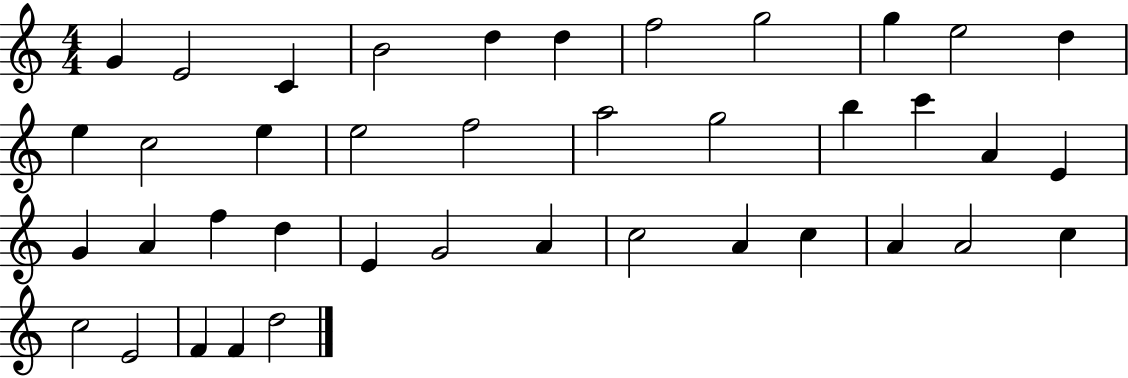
{
  \clef treble
  \numericTimeSignature
  \time 4/4
  \key c \major
  g'4 e'2 c'4 | b'2 d''4 d''4 | f''2 g''2 | g''4 e''2 d''4 | \break e''4 c''2 e''4 | e''2 f''2 | a''2 g''2 | b''4 c'''4 a'4 e'4 | \break g'4 a'4 f''4 d''4 | e'4 g'2 a'4 | c''2 a'4 c''4 | a'4 a'2 c''4 | \break c''2 e'2 | f'4 f'4 d''2 | \bar "|."
}